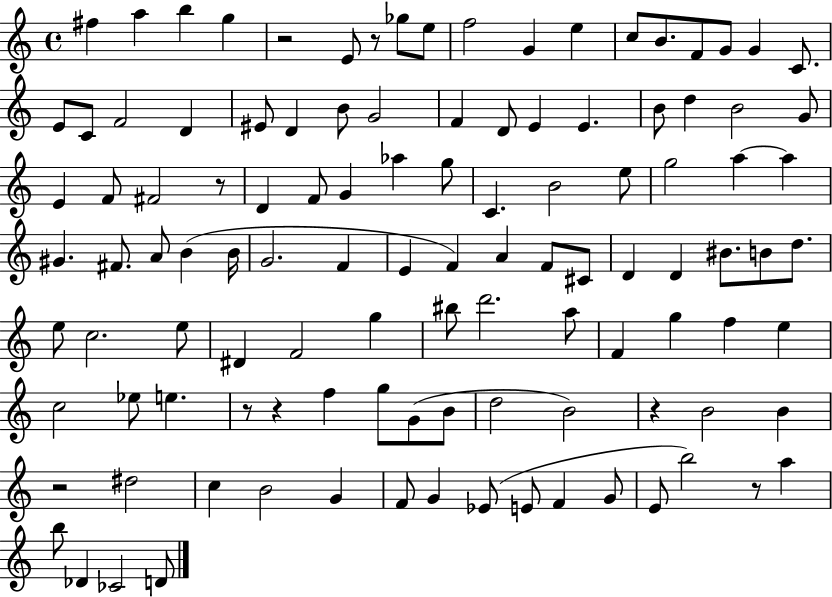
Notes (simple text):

F#5/q A5/q B5/q G5/q R/h E4/e R/e Gb5/e E5/e F5/h G4/q E5/q C5/e B4/e. F4/e G4/e G4/q C4/e. E4/e C4/e F4/h D4/q E#4/e D4/q B4/e G4/h F4/q D4/e E4/q E4/q. B4/e D5/q B4/h G4/e E4/q F4/e F#4/h R/e D4/q F4/e G4/q Ab5/q G5/e C4/q. B4/h E5/e G5/h A5/q A5/q G#4/q. F#4/e. A4/e B4/q B4/s G4/h. F4/q E4/q F4/q A4/q F4/e C#4/e D4/q D4/q B#4/e. B4/e D5/e. E5/e C5/h. E5/e D#4/q F4/h G5/q B#5/e D6/h. A5/e F4/q G5/q F5/q E5/q C5/h Eb5/e E5/q. R/e R/q F5/q G5/e G4/e B4/e D5/h B4/h R/q B4/h B4/q R/h D#5/h C5/q B4/h G4/q F4/e G4/q Eb4/e E4/e F4/q G4/e E4/e B5/h R/e A5/q B5/e Db4/q Cb4/h D4/e